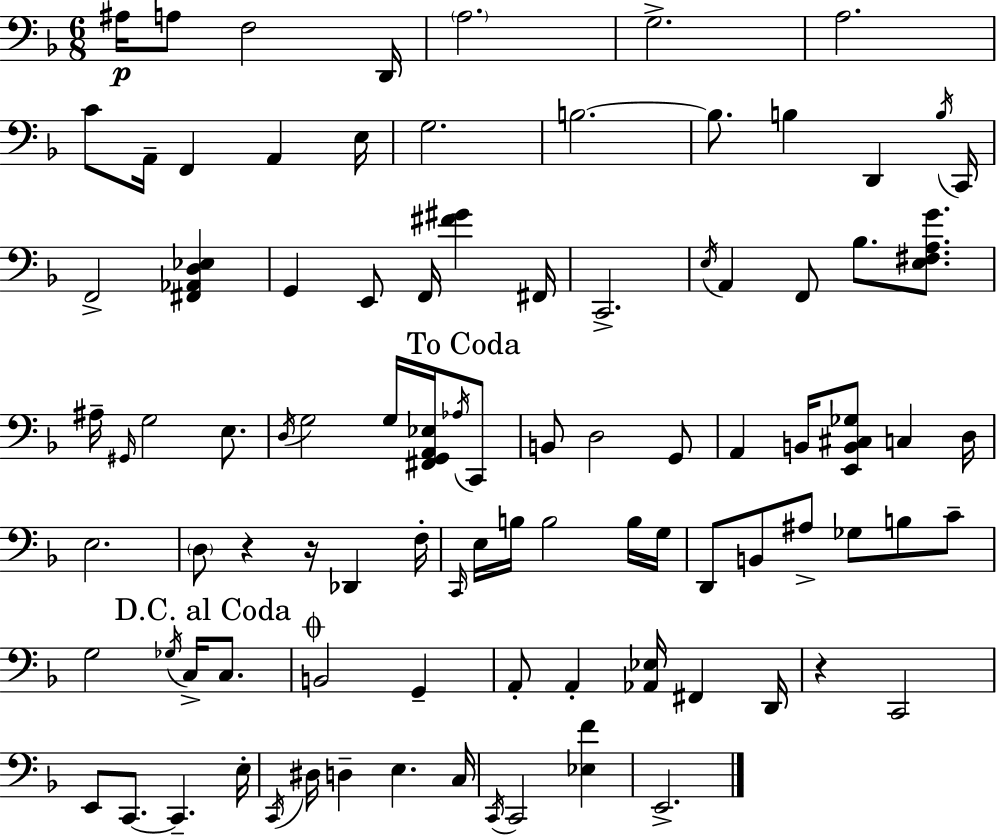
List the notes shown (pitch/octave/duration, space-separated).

A#3/s A3/e F3/h D2/s A3/h. G3/h. A3/h. C4/e A2/s F2/q A2/q E3/s G3/h. B3/h. B3/e. B3/q D2/q {B3/s} C2/s F2/h [F#2,Ab2,D3,Eb3]/q G2/q E2/e F2/s [F#4,G#4]/q F#2/s C2/h. {E3/s} A2/q F2/e Bb3/e. [E3,F#3,A3,G4]/e. A#3/s {G#2/s} G3/h E3/e. {D3/s} G3/h G3/s [F#2,G2,A2,Eb3]/s {Ab3/s} C2/e B2/e D3/h G2/e A2/q B2/s [E2,B2,C#3,Gb3]/e C3/q D3/s E3/h. D3/e R/q R/s Db2/q F3/s {C2/s} E3/s B3/s B3/h B3/s G3/s D2/e B2/e A#3/e Gb3/e B3/e C4/e G3/h {Gb3/s} C3/s C3/e. B2/h G2/q A2/e A2/q [Ab2,Eb3]/s F#2/q D2/s R/q C2/h E2/e C2/e. C2/q. E3/s {C2/s} D#3/s D3/q E3/q. C3/s {C2/s} C2/h [Eb3,F4]/q E2/h.